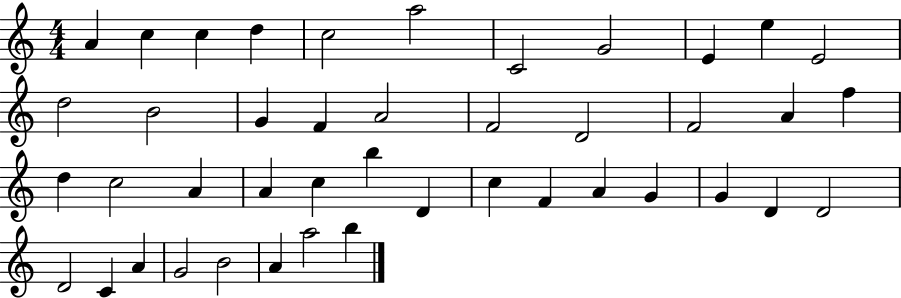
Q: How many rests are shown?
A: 0